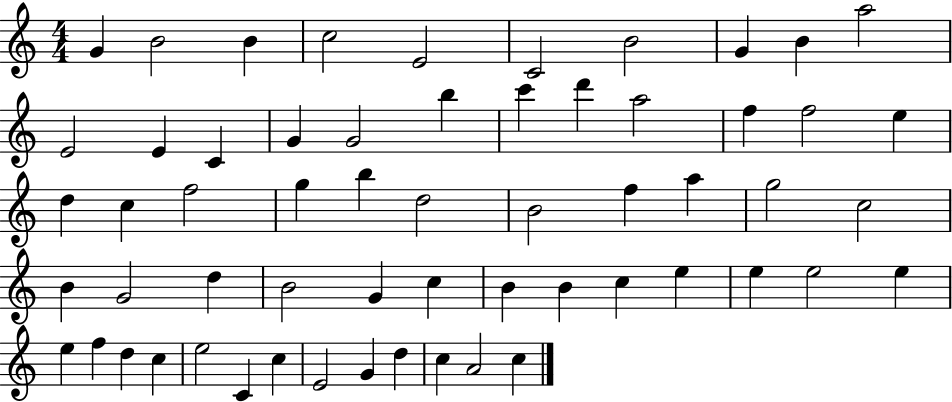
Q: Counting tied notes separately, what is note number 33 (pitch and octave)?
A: C5